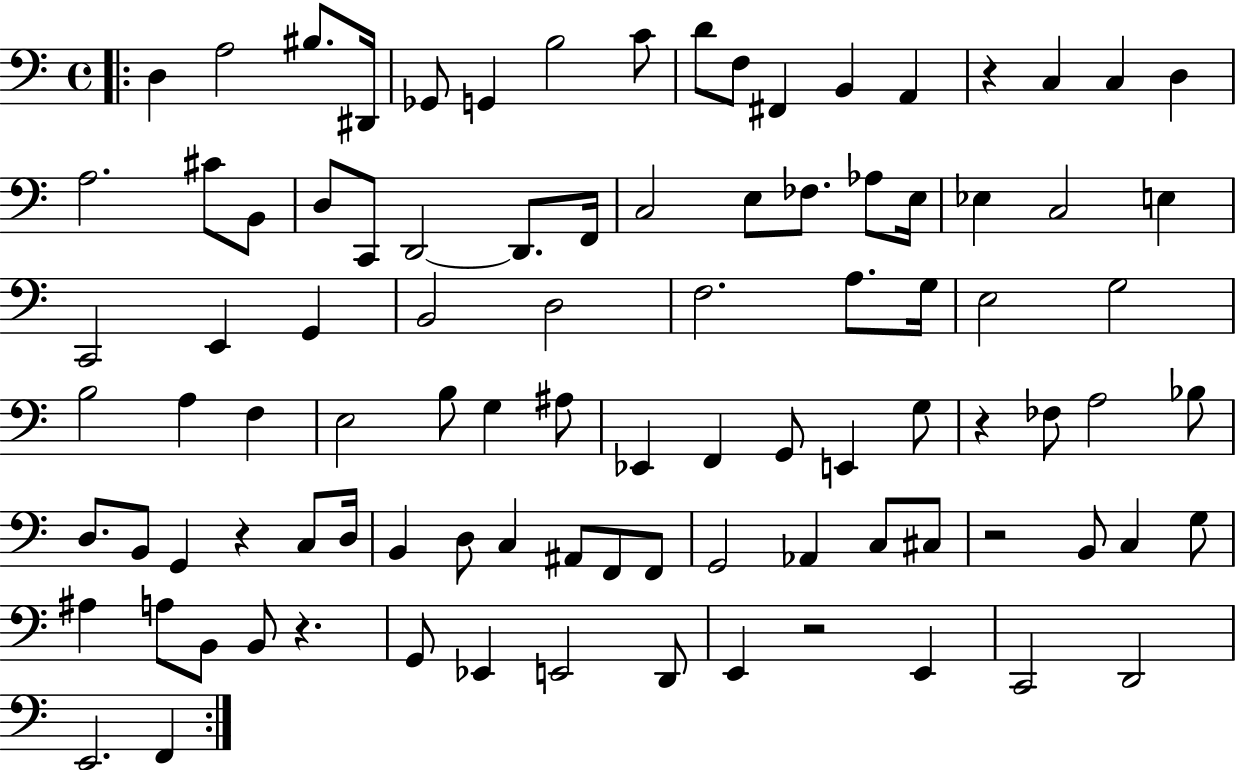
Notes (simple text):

D3/q A3/h B#3/e. D#2/s Gb2/e G2/q B3/h C4/e D4/e F3/e F#2/q B2/q A2/q R/q C3/q C3/q D3/q A3/h. C#4/e B2/e D3/e C2/e D2/h D2/e. F2/s C3/h E3/e Fb3/e. Ab3/e E3/s Eb3/q C3/h E3/q C2/h E2/q G2/q B2/h D3/h F3/h. A3/e. G3/s E3/h G3/h B3/h A3/q F3/q E3/h B3/e G3/q A#3/e Eb2/q F2/q G2/e E2/q G3/e R/q Fb3/e A3/h Bb3/e D3/e. B2/e G2/q R/q C3/e D3/s B2/q D3/e C3/q A#2/e F2/e F2/e G2/h Ab2/q C3/e C#3/e R/h B2/e C3/q G3/e A#3/q A3/e B2/e B2/e R/q. G2/e Eb2/q E2/h D2/e E2/q R/h E2/q C2/h D2/h E2/h. F2/q